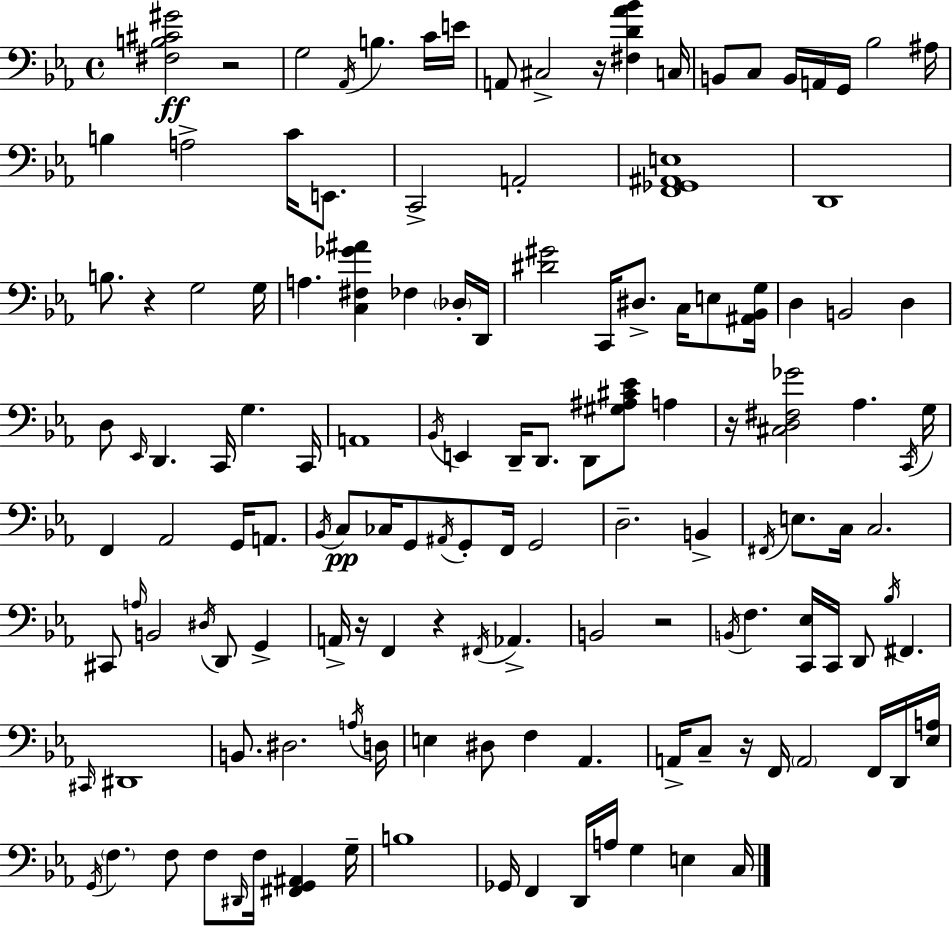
{
  \clef bass
  \time 4/4
  \defaultTimeSignature
  \key ees \major
  <fis b cis' gis'>2\ff r2 | g2 \acciaccatura { aes,16 } b4. c'16 e'16 | a,8 cis2-> r16 <fis d' aes' bes'>4 c16 | b,8 c8 b,16 a,16 g,16 bes2 ais16 | \break b4 a2-> c'16 e,8. | c,2-> a,2-. | <f, ges, ais, e>1 | d,1 | \break b8. r4 g2 g16 | a4. <c fis ges' ais'>4 fes4 \parenthesize des16-. d,16 | <dis' gis'>2 c,16 dis8.-> c16 e8 <ais, bes, g>16 | d4 b,2 d4 | \break d8 \grace { ees,16 } d,4. c,16 g4. c,16 | a,1 | \acciaccatura { bes,16 } e,4 d,16-- d,8. d,8 <gis ais cis' ees'>8 a4 | r16 <cis d fis ges'>2 aes4. \acciaccatura { c,16 } g16 | \break f,4 aes,2 g,16 a,8. | \acciaccatura { bes,16 }\pp c8 ces16 g,8 \acciaccatura { ais,16 } g,8-. f,16 g,2 | d2.-- b,4-> | \acciaccatura { fis,16 } e8. c16 c2. | \break cis,8 \grace { a16 } b,2 \acciaccatura { dis16 } d,8 g,4-> | a,16-> r16 f,4 r4 \acciaccatura { fis,16 } aes,4.-> | b,2 r2 | \acciaccatura { b,16 } f4. <c, ees>16 c,16 d,8 \acciaccatura { bes16 } fis,4. | \break \grace { cis,16 } dis,1 | b,8. dis2. \acciaccatura { a16 } d16 | e4 dis8 f4 aes,4. | a,16-> c8-- r16 f,16 \parenthesize a,2 f,16 d,16 <ees a>16 | \break \acciaccatura { g,16 } \parenthesize f4. f8 f8 \grace { dis,16 } f16 <fis, g, ais,>4 g16-- | b1 | ges,16 f,4 d,16 a16 g4 e4 c16 | \bar "|."
}